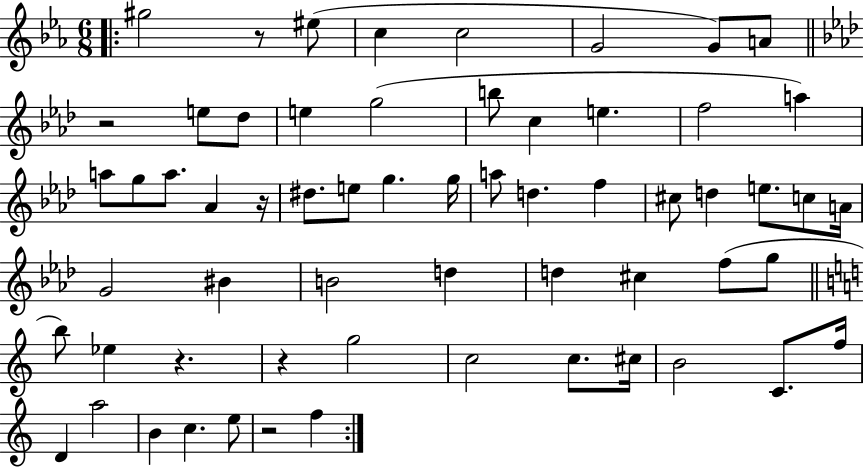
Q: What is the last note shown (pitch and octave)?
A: F5